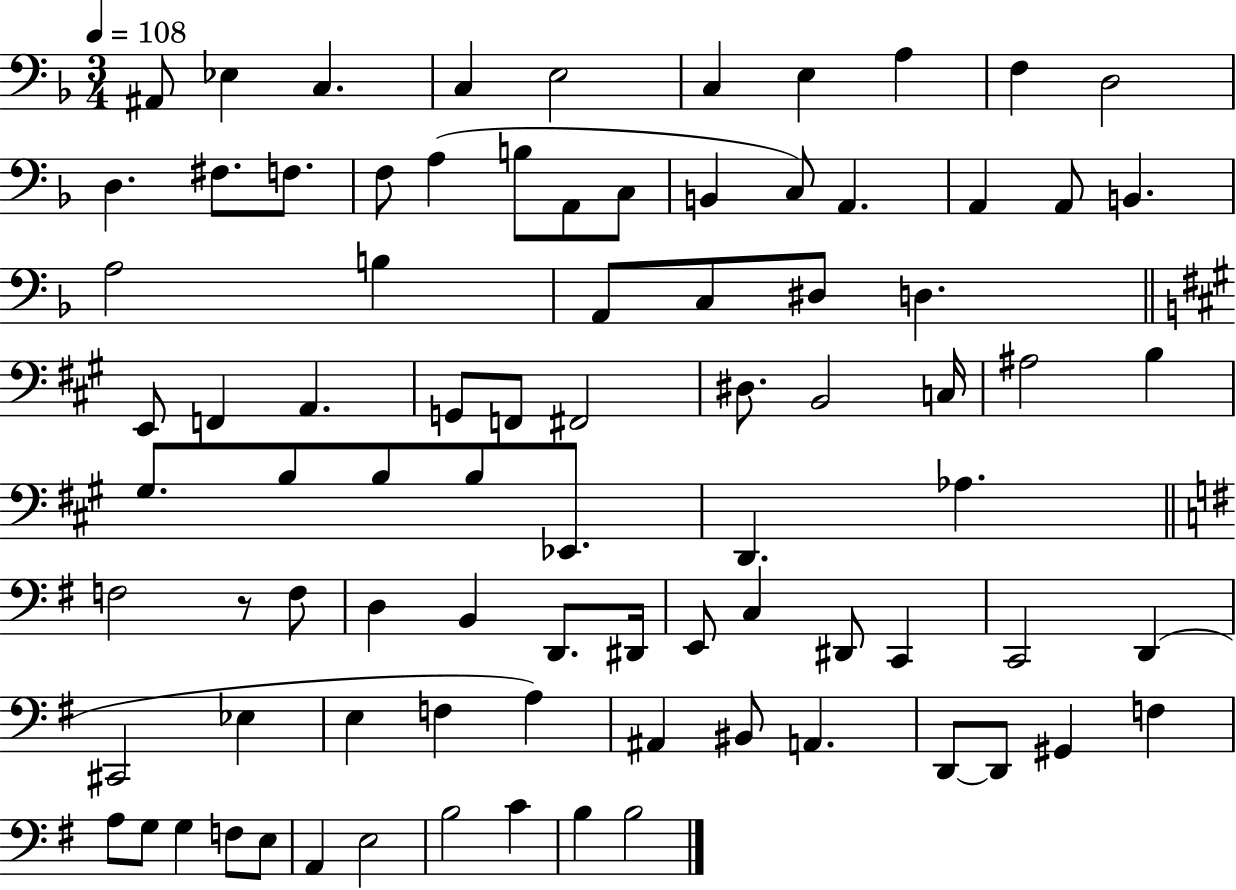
X:1
T:
M:3/4
L:1/8
Q:1/4=108
K:F clef=bass
^A,, _E,2 C,3 | C,2 E,4 | C,2 E,2 A,2 | F,2 D,4 |
D,3 ^F,3/2 =F,3/2 | F, (A,2 =B, A,, C, | =B,,2 C,) A,,3 | A,,2 A,, =B,,3 |
A,4 =B,2 | A,, C, ^D, =D,3 ||
K:A clef=bass
E,, =F,,2 A,,3 | =G,, =F,, ^F,,4 | ^D,3/2 B,,4 =C,/2 | ^A,4 B,2 |
G,3/2 B, B, B, _E,,3/2 | D,,3 _A,3 ||
K:G clef=bass
=F,4 z =F, | D,2 B,,2 D,,3/2 ^D,,/2 | E,, C,2 ^D,, C,,2 | C,,4 (D,,2 |
^C,,4 _E,2 | E,2 =F,2 A,2) | ^A,,2 ^B,, =A,,3 | D,,- D,, ^G,,2 =F,2 |
A, G, G,2 =F, E, | A,,2 E,4 | B,4 C2 | B,2 B,4 |]